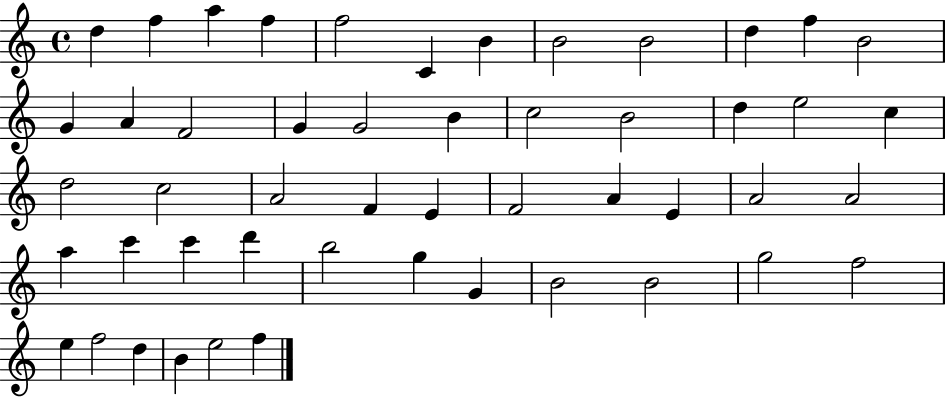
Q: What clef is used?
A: treble